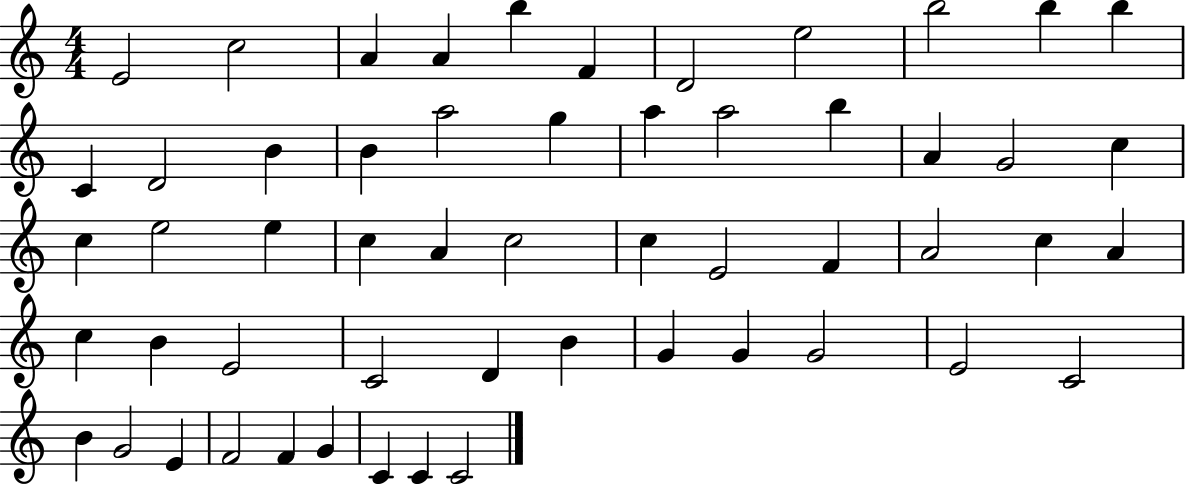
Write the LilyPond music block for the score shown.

{
  \clef treble
  \numericTimeSignature
  \time 4/4
  \key c \major
  e'2 c''2 | a'4 a'4 b''4 f'4 | d'2 e''2 | b''2 b''4 b''4 | \break c'4 d'2 b'4 | b'4 a''2 g''4 | a''4 a''2 b''4 | a'4 g'2 c''4 | \break c''4 e''2 e''4 | c''4 a'4 c''2 | c''4 e'2 f'4 | a'2 c''4 a'4 | \break c''4 b'4 e'2 | c'2 d'4 b'4 | g'4 g'4 g'2 | e'2 c'2 | \break b'4 g'2 e'4 | f'2 f'4 g'4 | c'4 c'4 c'2 | \bar "|."
}